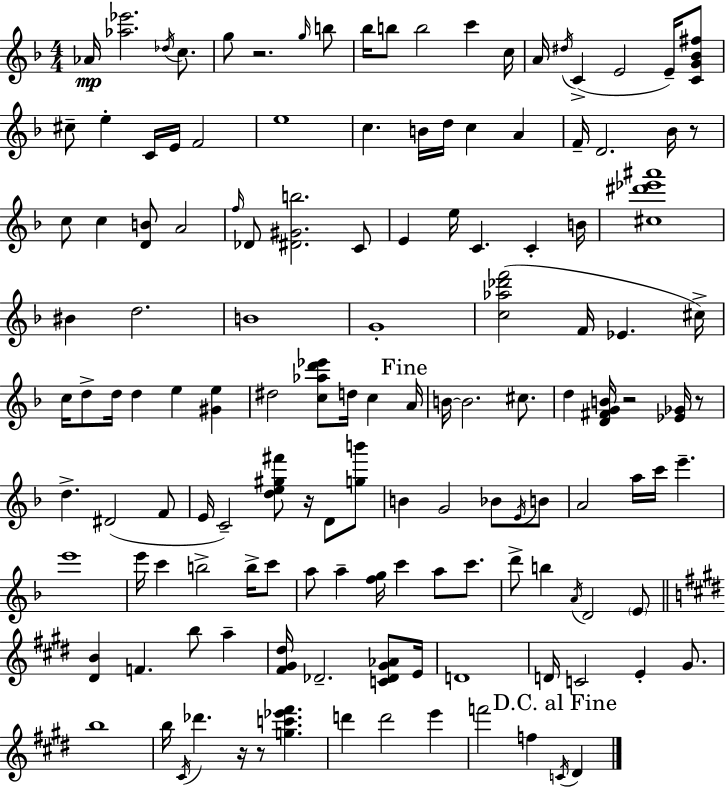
X:1
T:
M:4/4
L:1/8
K:F
!mp!_A/2 [_a_e']6 {/_d/2} c3/2 | g z6 {g/2} =b | b/2 =b =b4 c'2 c/2 | A/2 {/^d/2} (!accent!C2 E4 !tenuto!E/2) [CGB^f] |
!tenuto!^c .e2 =C/2 E/2 F4 | e8 | c3 =B/2 d/2 c2 A2 | !tenuto!F/2 D6 B/2 z |
c c2 [D=B] A4 | {f/2} _D [^D^G=b]6 C | E2 e/2 C3 .C2 =B/2 | [^c^d'_e'^a']8 |
^B2 d6 | =B8 | .G8 | ([c_a_d'f']4 F/2 _E3 !accent!^c/2) |
c/2 !accent!d d/2 d2 e2 [^Ge]2 | ^d4 [c_a=d'_e'] =d/2 c2 =A/2 "^Fine"| =B/2- =B6 ^c3/2 | d2 [D^FG=B]/2 z4 [_E_G]/2 z |
!accent!d3 (^D4 F | E/2 !tenuto!C4) [de^g^f'] z/2 D [=g=b'] | =B2 G4 _B {/E/2} =B | A4 a/2 c'/2 !tenuto!e'3 |
e'8 | e'/2 c'2 !accent!=b4 !accent!=b/2 c' | a !tenuto!a2 [fg]/2 c'2 a c'3/2 | !accent!d' =b2 {/A/2} D4 E ||
K:E
[DB]2 =F3 b !tenuto!a2 | [FGd]/2 !tenuto!_D6 [=C_DG_A] E/2 | =D8 | =D/2 =C4 .E2 G3/2 |
b8 | b/2 {/C/2} _d'3 z/2 z [=g=c'_e'f']3 | =d'2 =d'4 e'2 | =f'4 =f2 {/=C/2} D2 "^D.C. al Fine"|]